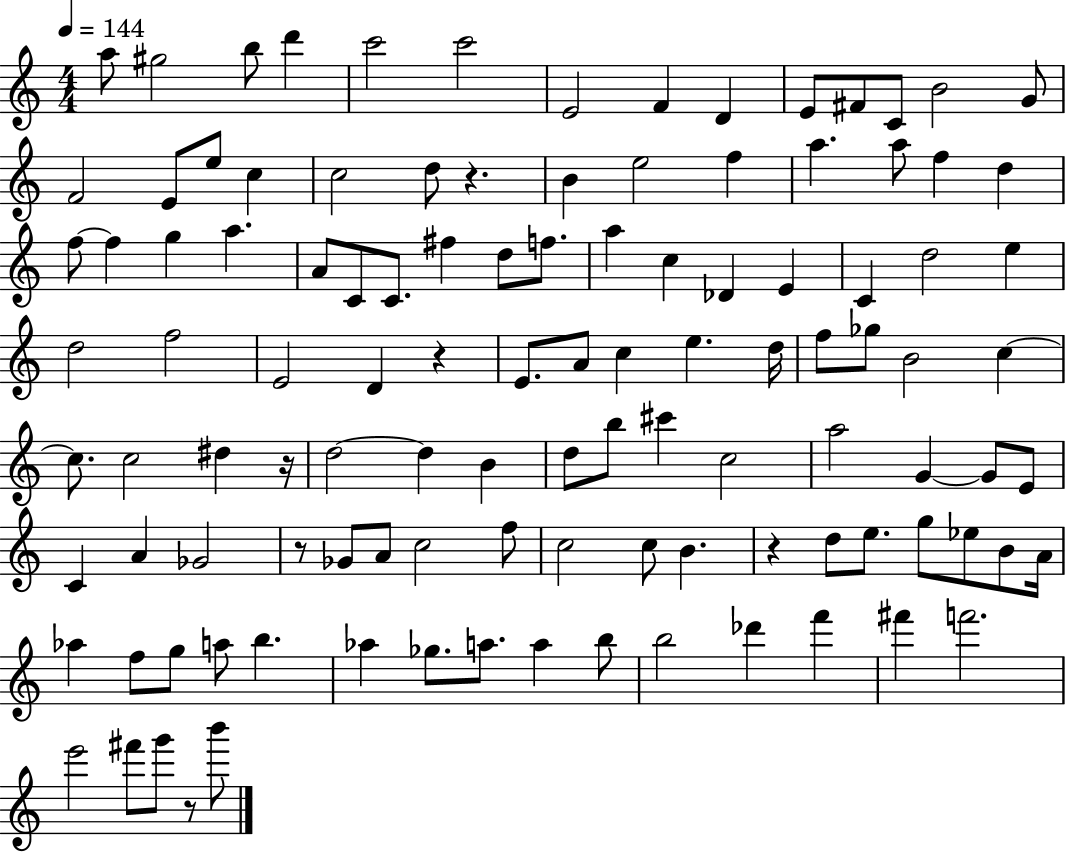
A5/e G#5/h B5/e D6/q C6/h C6/h E4/h F4/q D4/q E4/e F#4/e C4/e B4/h G4/e F4/h E4/e E5/e C5/q C5/h D5/e R/q. B4/q E5/h F5/q A5/q. A5/e F5/q D5/q F5/e F5/q G5/q A5/q. A4/e C4/e C4/e. F#5/q D5/e F5/e. A5/q C5/q Db4/q E4/q C4/q D5/h E5/q D5/h F5/h E4/h D4/q R/q E4/e. A4/e C5/q E5/q. D5/s F5/e Gb5/e B4/h C5/q C5/e. C5/h D#5/q R/s D5/h D5/q B4/q D5/e B5/e C#6/q C5/h A5/h G4/q G4/e E4/e C4/q A4/q Gb4/h R/e Gb4/e A4/e C5/h F5/e C5/h C5/e B4/q. R/q D5/e E5/e. G5/e Eb5/e B4/e A4/s Ab5/q F5/e G5/e A5/e B5/q. Ab5/q Gb5/e. A5/e. A5/q B5/e B5/h Db6/q F6/q F#6/q F6/h. E6/h F#6/e G6/e R/e B6/e